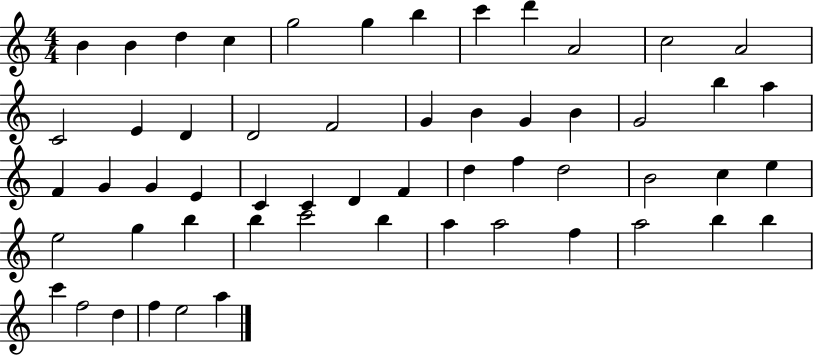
B4/q B4/q D5/q C5/q G5/h G5/q B5/q C6/q D6/q A4/h C5/h A4/h C4/h E4/q D4/q D4/h F4/h G4/q B4/q G4/q B4/q G4/h B5/q A5/q F4/q G4/q G4/q E4/q C4/q C4/q D4/q F4/q D5/q F5/q D5/h B4/h C5/q E5/q E5/h G5/q B5/q B5/q C6/h B5/q A5/q A5/h F5/q A5/h B5/q B5/q C6/q F5/h D5/q F5/q E5/h A5/q